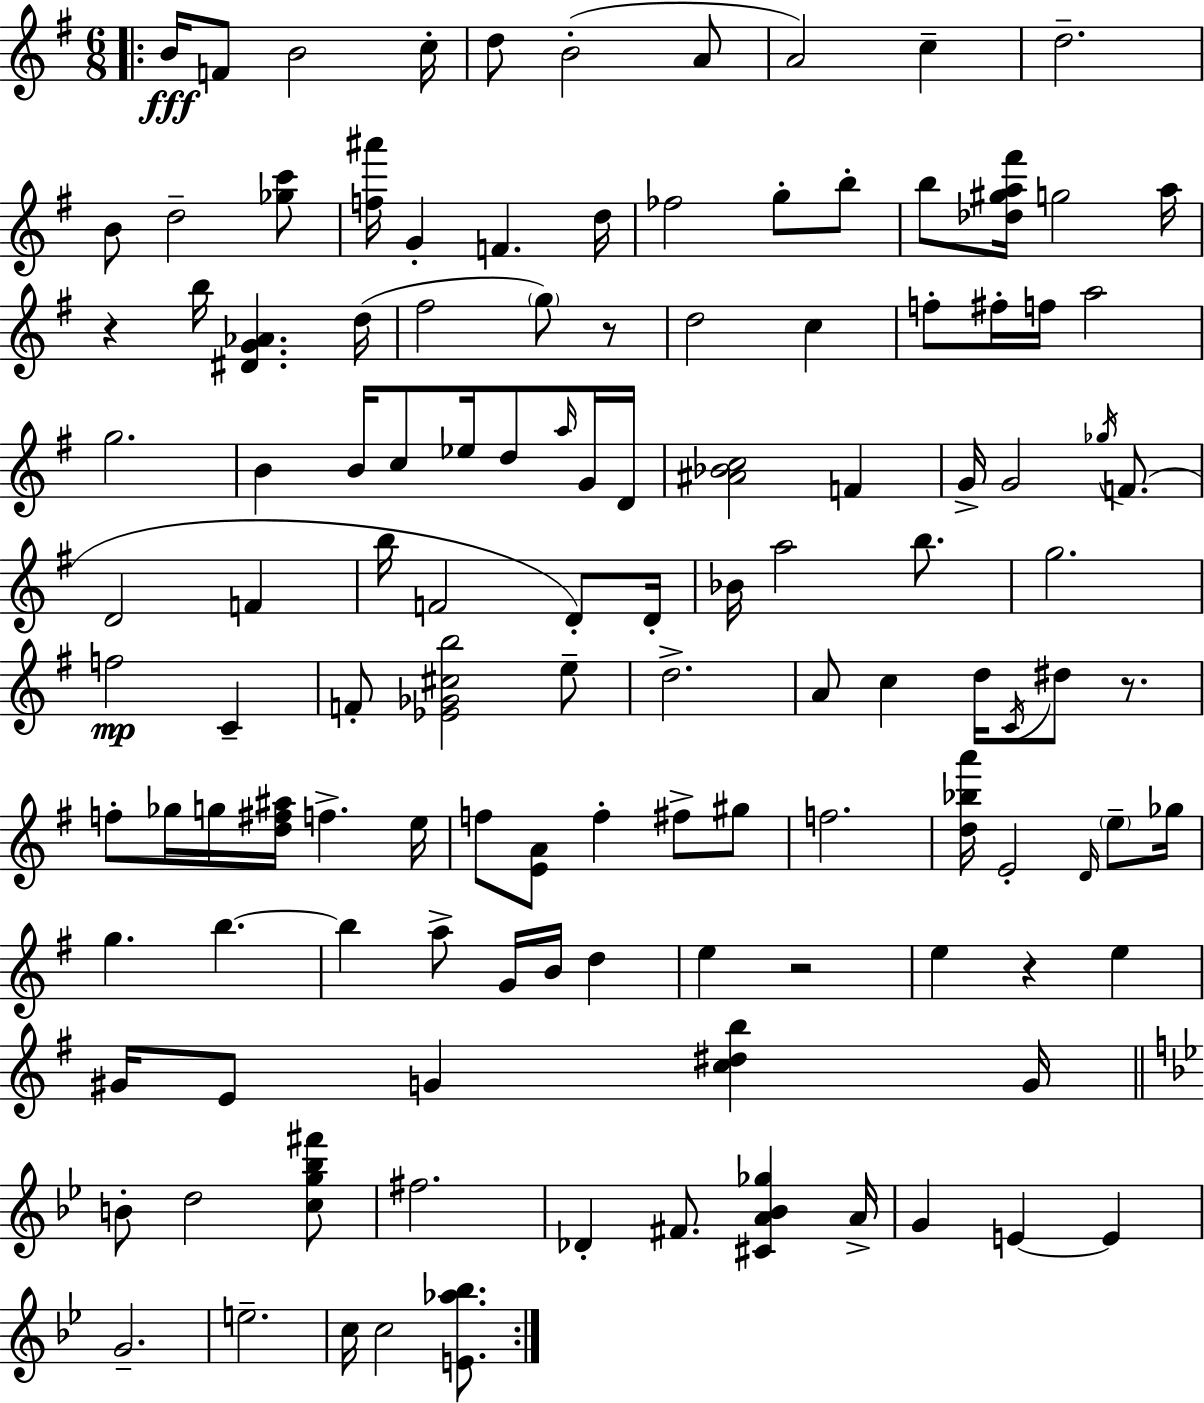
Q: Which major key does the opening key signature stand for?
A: G major